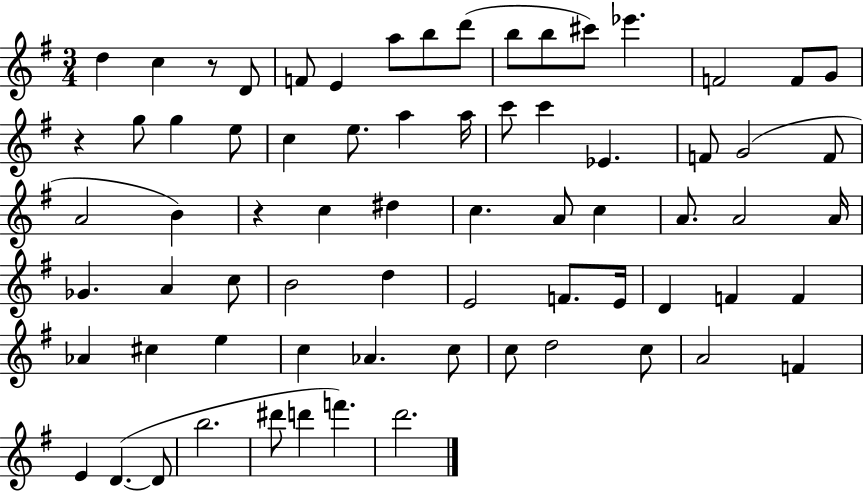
{
  \clef treble
  \numericTimeSignature
  \time 3/4
  \key g \major
  d''4 c''4 r8 d'8 | f'8 e'4 a''8 b''8 d'''8( | b''8 b''8 cis'''8) ees'''4. | f'2 f'8 g'8 | \break r4 g''8 g''4 e''8 | c''4 e''8. a''4 a''16 | c'''8 c'''4 ees'4. | f'8 g'2( f'8 | \break a'2 b'4) | r4 c''4 dis''4 | c''4. a'8 c''4 | a'8. a'2 a'16 | \break ges'4. a'4 c''8 | b'2 d''4 | e'2 f'8. e'16 | d'4 f'4 f'4 | \break aes'4 cis''4 e''4 | c''4 aes'4. c''8 | c''8 d''2 c''8 | a'2 f'4 | \break e'4 d'4.~( d'8 | b''2. | dis'''8 d'''4 f'''4.) | d'''2. | \break \bar "|."
}